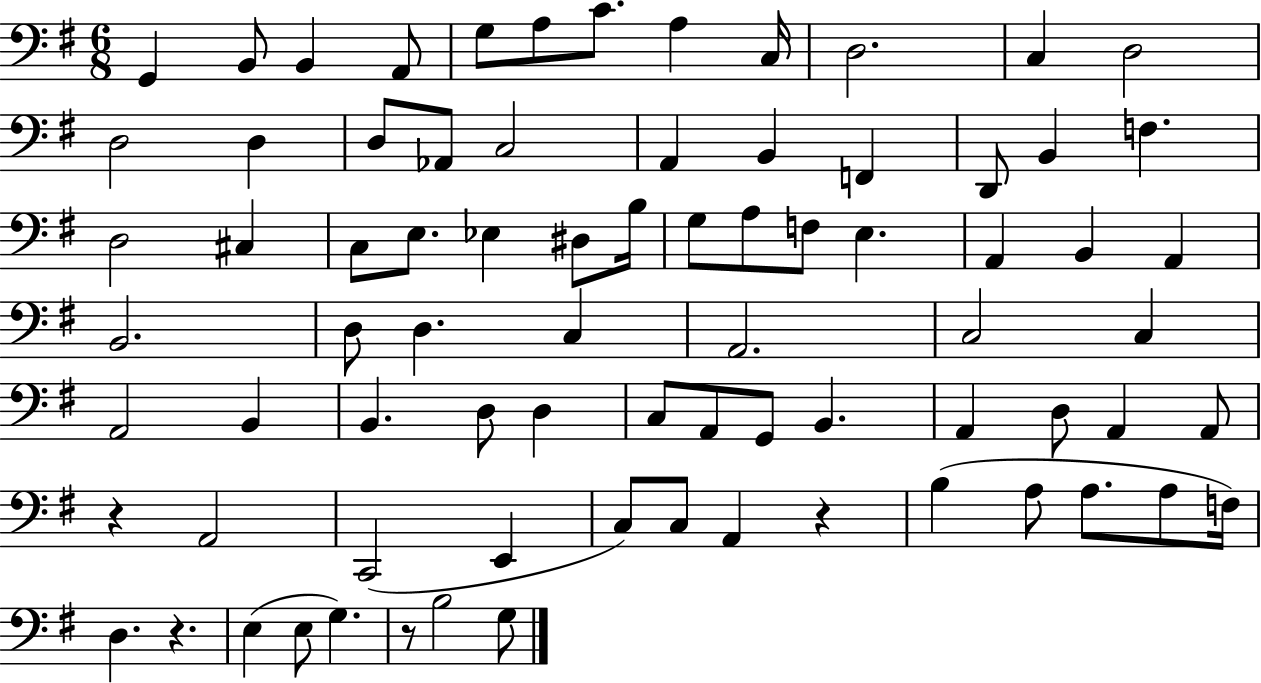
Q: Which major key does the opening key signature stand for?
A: G major